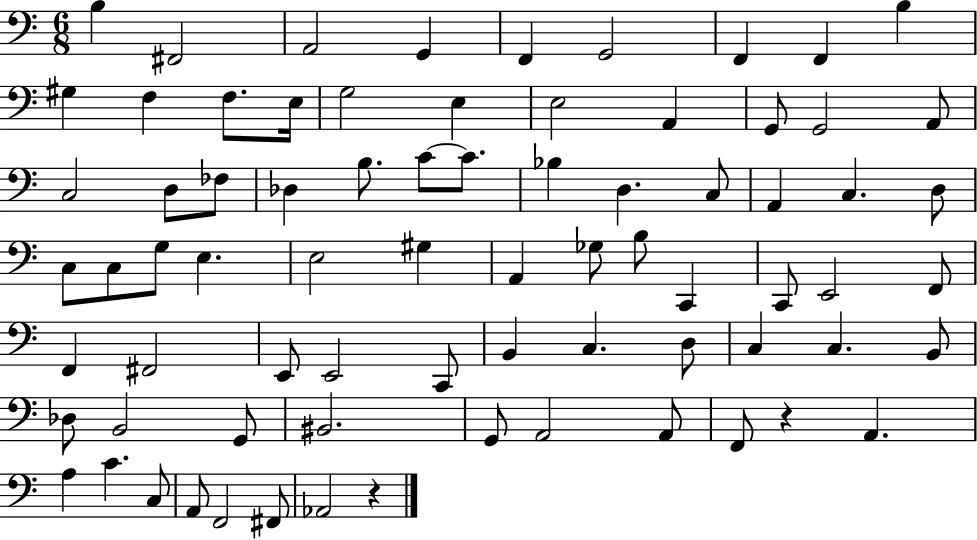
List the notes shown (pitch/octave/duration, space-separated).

B3/q F#2/h A2/h G2/q F2/q G2/h F2/q F2/q B3/q G#3/q F3/q F3/e. E3/s G3/h E3/q E3/h A2/q G2/e G2/h A2/e C3/h D3/e Fb3/e Db3/q B3/e. C4/e C4/e. Bb3/q D3/q. C3/e A2/q C3/q. D3/e C3/e C3/e G3/e E3/q. E3/h G#3/q A2/q Gb3/e B3/e C2/q C2/e E2/h F2/e F2/q F#2/h E2/e E2/h C2/e B2/q C3/q. D3/e C3/q C3/q. B2/e Db3/e B2/h G2/e B#2/h. G2/e A2/h A2/e F2/e R/q A2/q. A3/q C4/q. C3/e A2/e F2/h F#2/e Ab2/h R/q